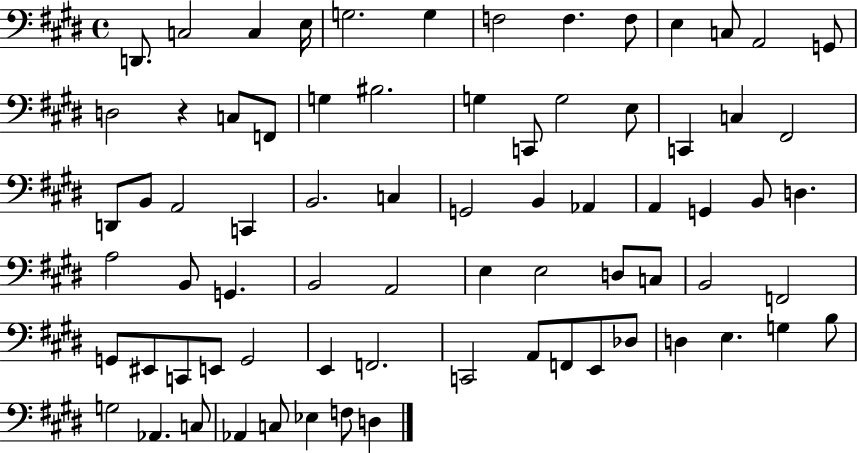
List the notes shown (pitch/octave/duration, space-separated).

D2/e. C3/h C3/q E3/s G3/h. G3/q F3/h F3/q. F3/e E3/q C3/e A2/h G2/e D3/h R/q C3/e F2/e G3/q B#3/h. G3/q C2/e G3/h E3/e C2/q C3/q F#2/h D2/e B2/e A2/h C2/q B2/h. C3/q G2/h B2/q Ab2/q A2/q G2/q B2/e D3/q. A3/h B2/e G2/q. B2/h A2/h E3/q E3/h D3/e C3/e B2/h F2/h G2/e E#2/e C2/e E2/e G2/h E2/q F2/h. C2/h A2/e F2/e E2/e Db3/e D3/q E3/q. G3/q B3/e G3/h Ab2/q. C3/e Ab2/q C3/e Eb3/q F3/e D3/q